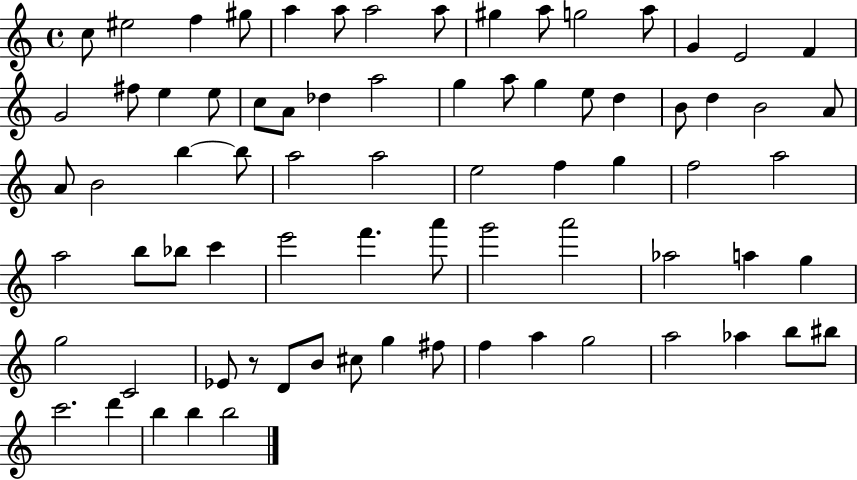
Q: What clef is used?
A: treble